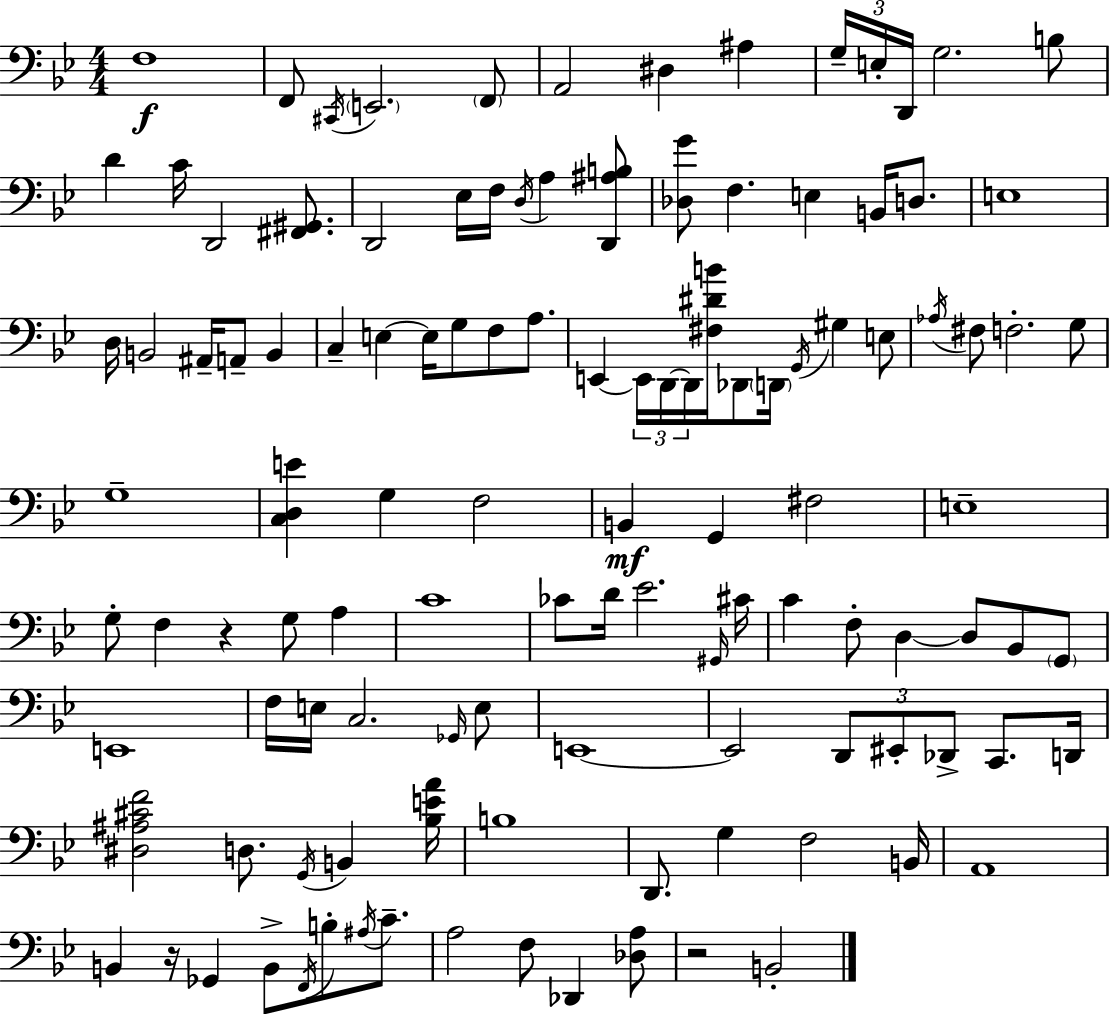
{
  \clef bass
  \numericTimeSignature
  \time 4/4
  \key bes \major
  f1\f | f,8 \acciaccatura { cis,16 } \parenthesize e,2. \parenthesize f,8 | a,2 dis4 ais4 | \tuplet 3/2 { g16-- e16-. d,16 } g2. b8 | \break d'4 c'16 d,2 <fis, gis,>8. | d,2 ees16 f16 \acciaccatura { d16 } a4 <d, ais b>8 | <des g'>8 f4. e4 b,16 d8. | e1 | \break d16 b,2 ais,16-- a,8-- b,4 | c4-- e4~ e16 g8 f8 a8. | e,4~ \tuplet 3/2 { e,16 d,16~ d,16 } <fis dis' b'>16 des,8 \parenthesize d,16 \acciaccatura { g,16 } gis4 e8 | \acciaccatura { aes16 } fis8 f2.-. g8 | \break g1-- | <c d e'>4 g4 f2 | b,4\mf g,4 fis2 | e1-- | \break g8-. f4 r4 g8 a4 | c'1 | ces'8 d'16 ees'2. \grace { gis,16 } cis'16 | c'4 f8-. d4~ d8 bes,8 \parenthesize g,8 | \break e,1 | f16 e16 c2. \grace { ges,16 } e8 | e,1~ | e,2 \tuplet 3/2 { d,8 eis,8-. des,8-> } c,8. d,16 | \break <dis ais cis' f'>2 d8. \acciaccatura { g,16 } b,4 <bes e' a'>16 | b1 | d,8. g4 f2 b,16 | a,1 | \break b,4 r16 ges,4 b,8-> \acciaccatura { f,16 } b8-. \acciaccatura { ais16 } c'8.-- | a2 f8 des,4 <des a>8 | r2 b,2-. | \bar "|."
}